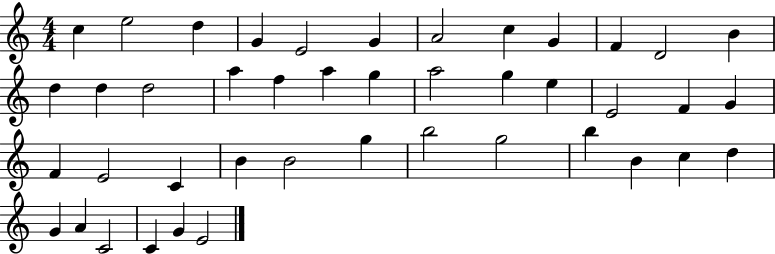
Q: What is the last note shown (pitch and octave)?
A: E4